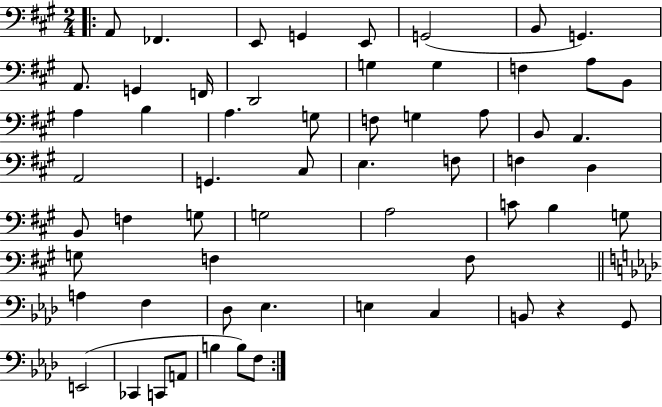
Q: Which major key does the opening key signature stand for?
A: A major